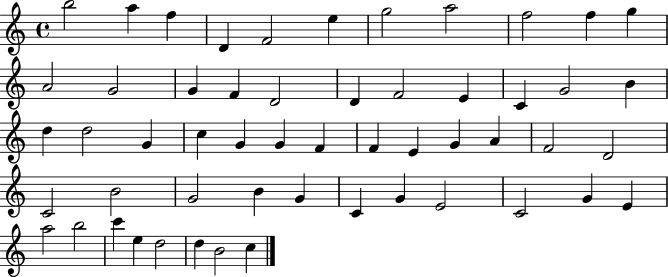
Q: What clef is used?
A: treble